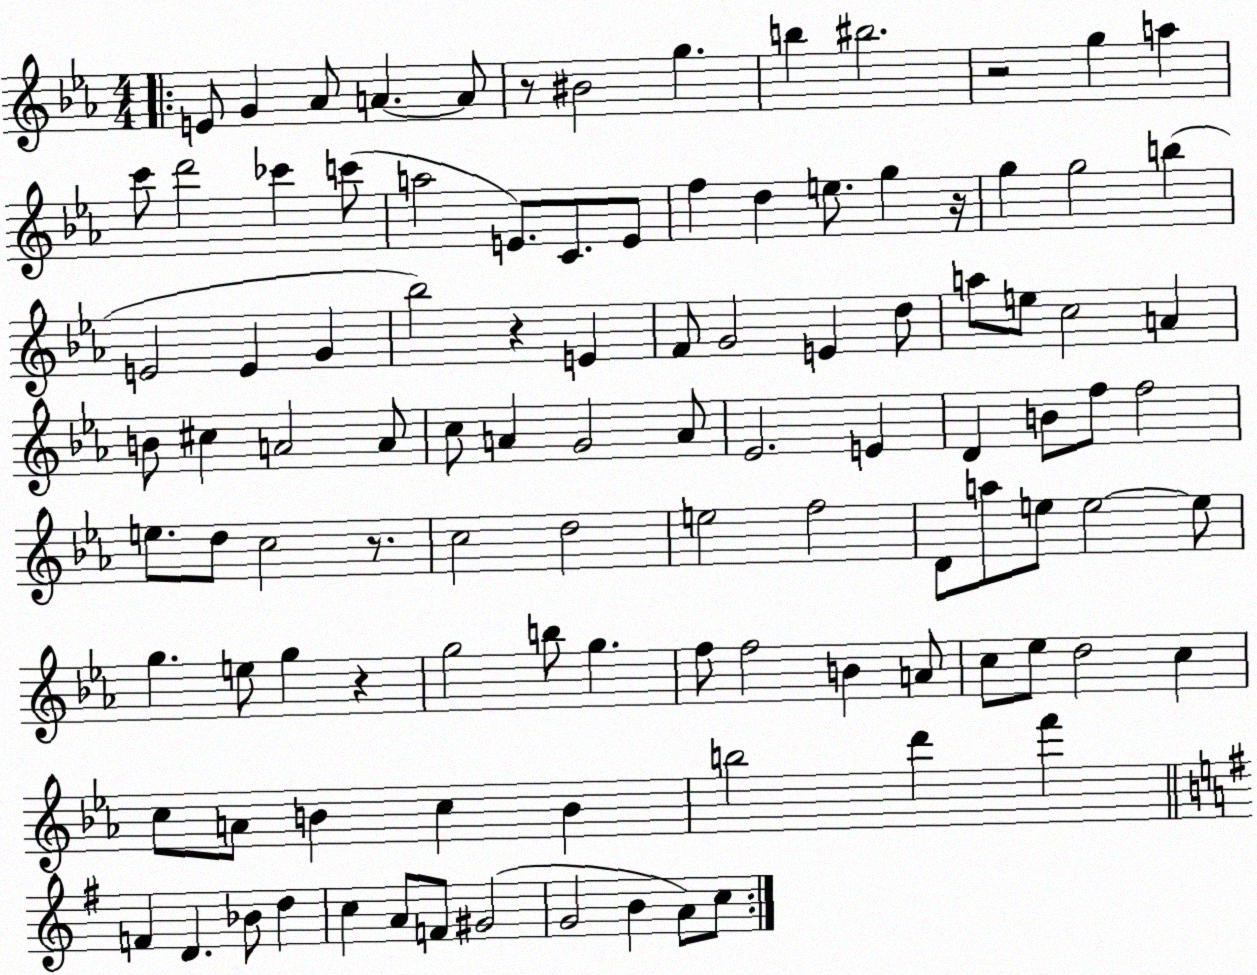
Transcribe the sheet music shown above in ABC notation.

X:1
T:
M:4/4
L:1/8
K:Eb
|: =E G2 A =A3- =A | z ^B4 g3 | =b2 ^b6 | z4 g2 =a2 |
c' d'4 _c'2 (=c' | =a4 =E3/2) C3/2 =E | f2 d2 =e3/2 g2 z/2 | g2 g4 (=b2 |
=E4 =E2 G2 | b4) z2 =E2 | F G4 =E2 d | =a =e c4 =A2 |
=B ^c2 =A4 =A | c =A2 G4 =A | E6 =E2 | D2 =B f f4 |
=e3/2 d c4 z3/2 | c4 d4 | =e4 f4 | D =a =e =e4- =e |
g3 =e g2 z2 | g4 =b g3 | f f4 =B2 =A | c e d4 c2 |
c =A =B2 c2 =B2 | =b4 d'2 f'2 ||
K:G
=F2 D3 _B d2 | c2 A =F (^G4 | G4 B2 A) c :|